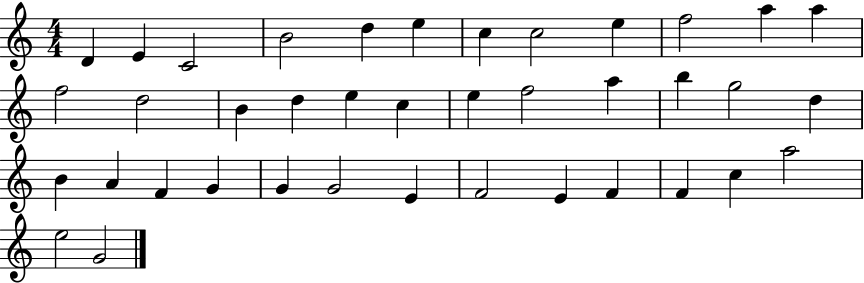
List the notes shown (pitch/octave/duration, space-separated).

D4/q E4/q C4/h B4/h D5/q E5/q C5/q C5/h E5/q F5/h A5/q A5/q F5/h D5/h B4/q D5/q E5/q C5/q E5/q F5/h A5/q B5/q G5/h D5/q B4/q A4/q F4/q G4/q G4/q G4/h E4/q F4/h E4/q F4/q F4/q C5/q A5/h E5/h G4/h